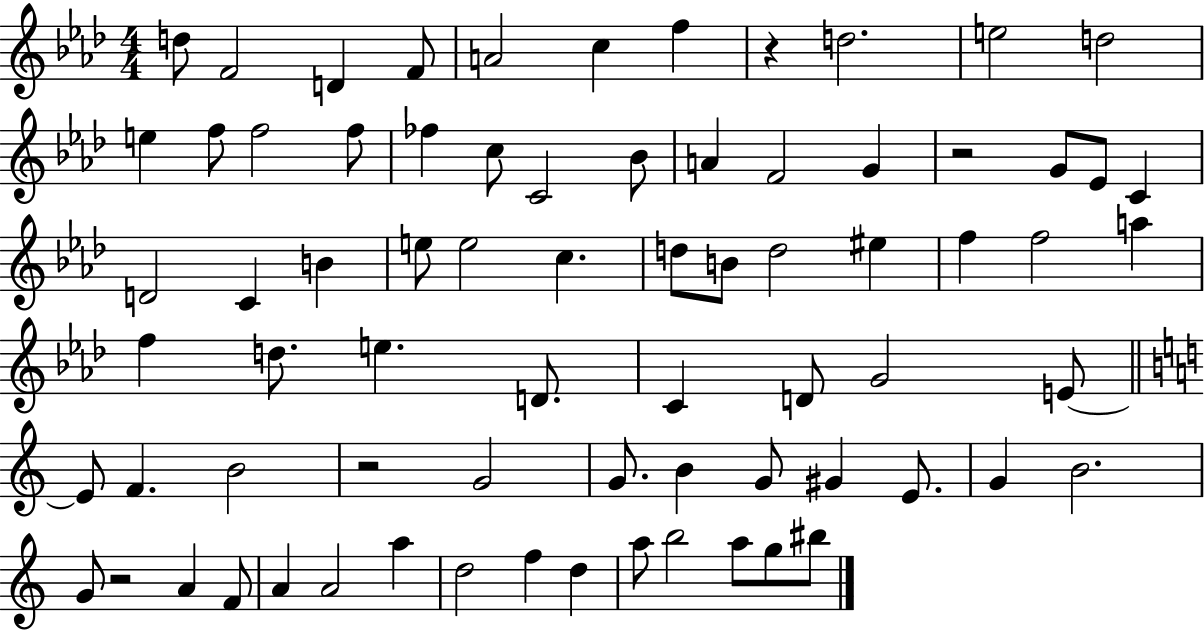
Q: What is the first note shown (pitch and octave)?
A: D5